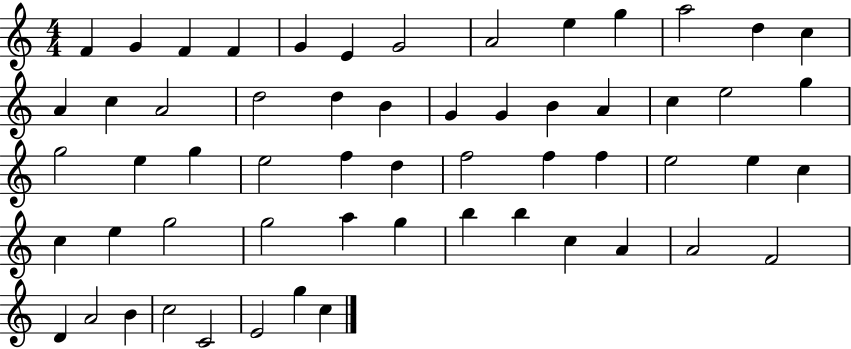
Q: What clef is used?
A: treble